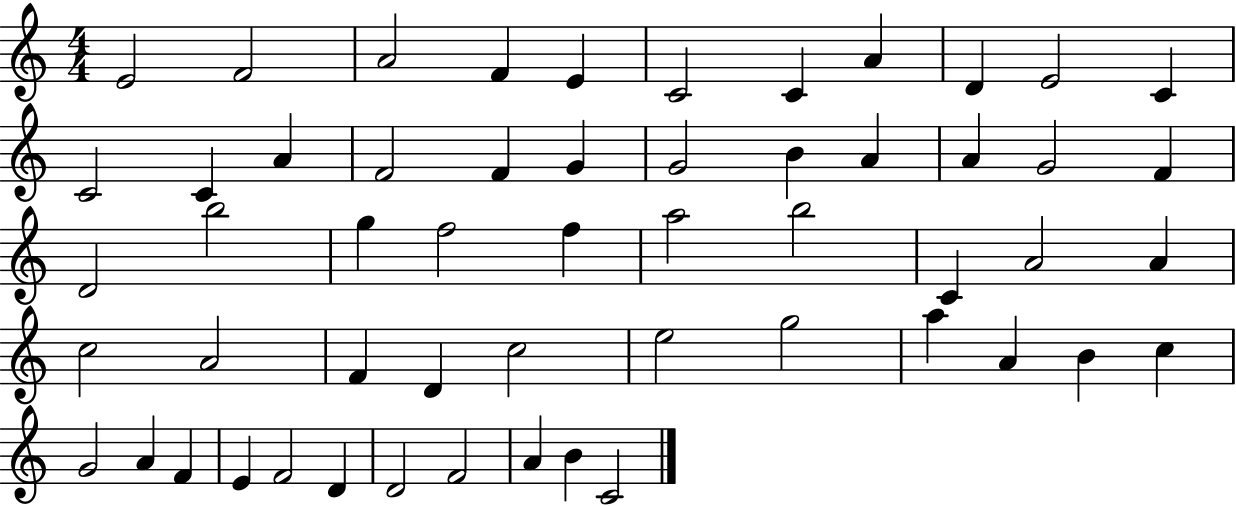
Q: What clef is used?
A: treble